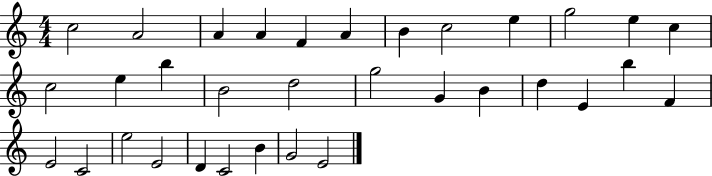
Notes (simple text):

C5/h A4/h A4/q A4/q F4/q A4/q B4/q C5/h E5/q G5/h E5/q C5/q C5/h E5/q B5/q B4/h D5/h G5/h G4/q B4/q D5/q E4/q B5/q F4/q E4/h C4/h E5/h E4/h D4/q C4/h B4/q G4/h E4/h